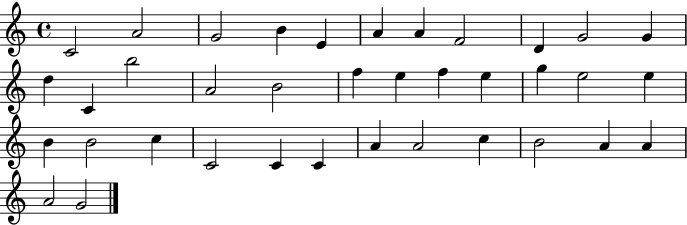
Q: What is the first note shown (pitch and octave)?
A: C4